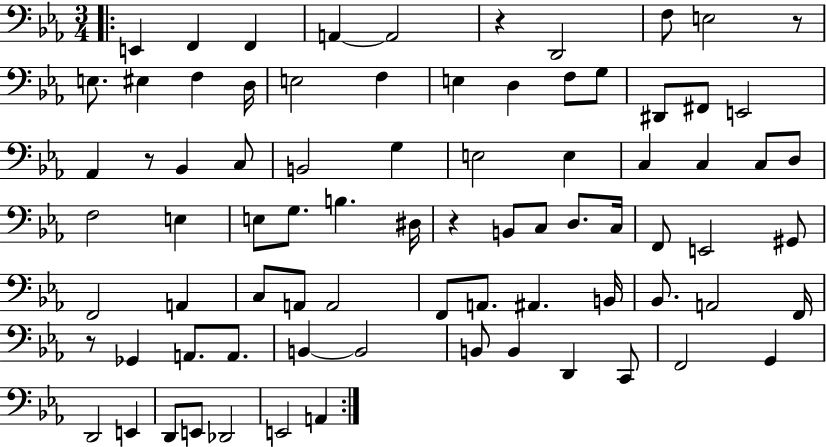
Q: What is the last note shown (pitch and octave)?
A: A2